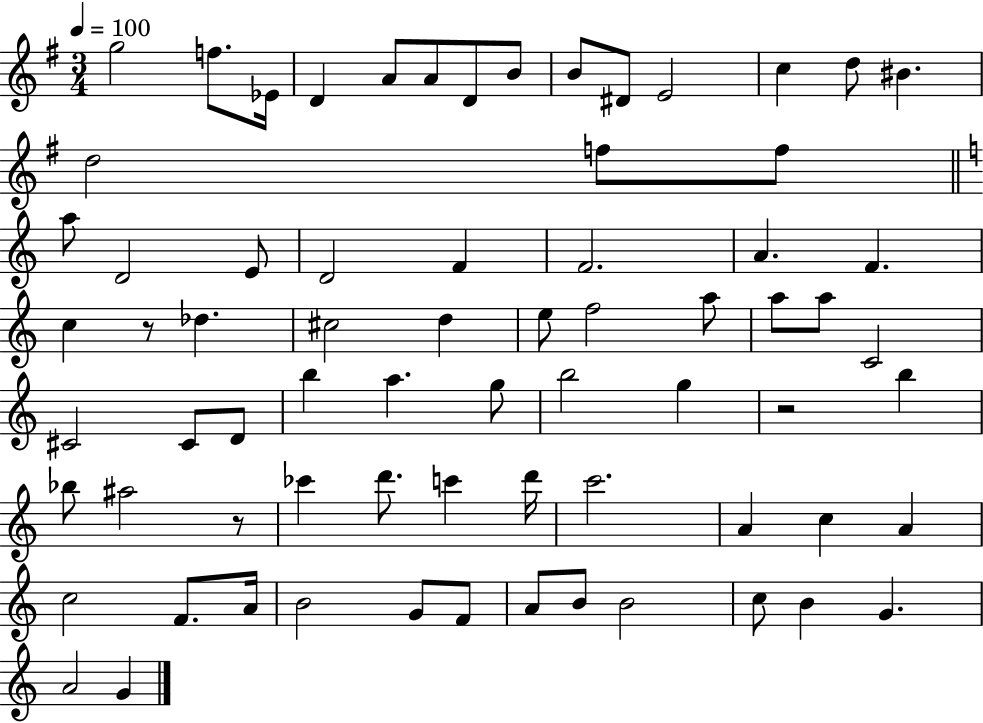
G5/h F5/e. Eb4/s D4/q A4/e A4/e D4/e B4/e B4/e D#4/e E4/h C5/q D5/e B#4/q. D5/h F5/e F5/e A5/e D4/h E4/e D4/h F4/q F4/h. A4/q. F4/q. C5/q R/e Db5/q. C#5/h D5/q E5/e F5/h A5/e A5/e A5/e C4/h C#4/h C#4/e D4/e B5/q A5/q. G5/e B5/h G5/q R/h B5/q Bb5/e A#5/h R/e Cb6/q D6/e. C6/q D6/s C6/h. A4/q C5/q A4/q C5/h F4/e. A4/s B4/h G4/e F4/e A4/e B4/e B4/h C5/e B4/q G4/q. A4/h G4/q